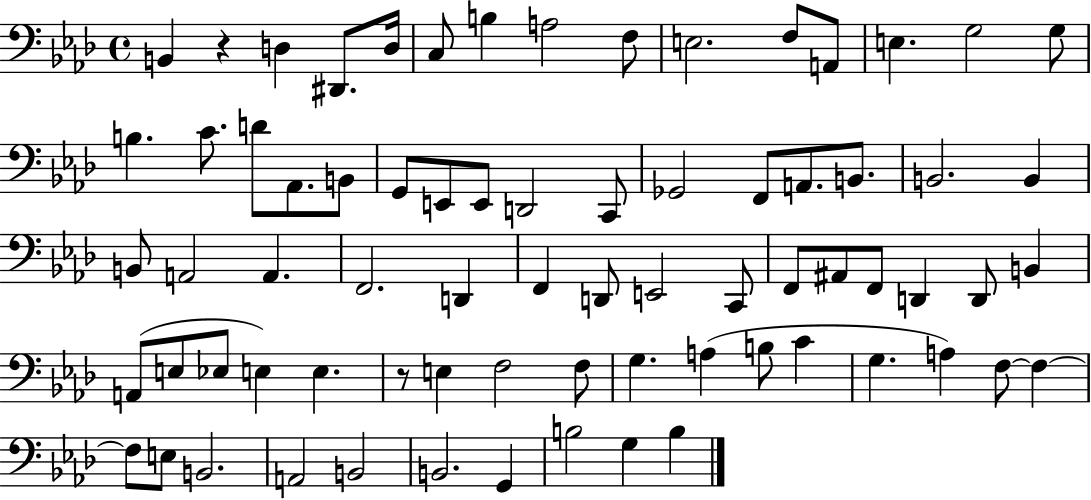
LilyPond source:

{
  \clef bass
  \time 4/4
  \defaultTimeSignature
  \key aes \major
  b,4 r4 d4 dis,8. d16 | c8 b4 a2 f8 | e2. f8 a,8 | e4. g2 g8 | \break b4. c'8. d'8 aes,8. b,8 | g,8 e,8 e,8 d,2 c,8 | ges,2 f,8 a,8. b,8. | b,2. b,4 | \break b,8 a,2 a,4. | f,2. d,4 | f,4 d,8 e,2 c,8 | f,8 ais,8 f,8 d,4 d,8 b,4 | \break a,8( e8 ees8 e4) e4. | r8 e4 f2 f8 | g4. a4( b8 c'4 | g4. a4) f8~ f4~ | \break f8 e8 b,2. | a,2 b,2 | b,2. g,4 | b2 g4 b4 | \break \bar "|."
}